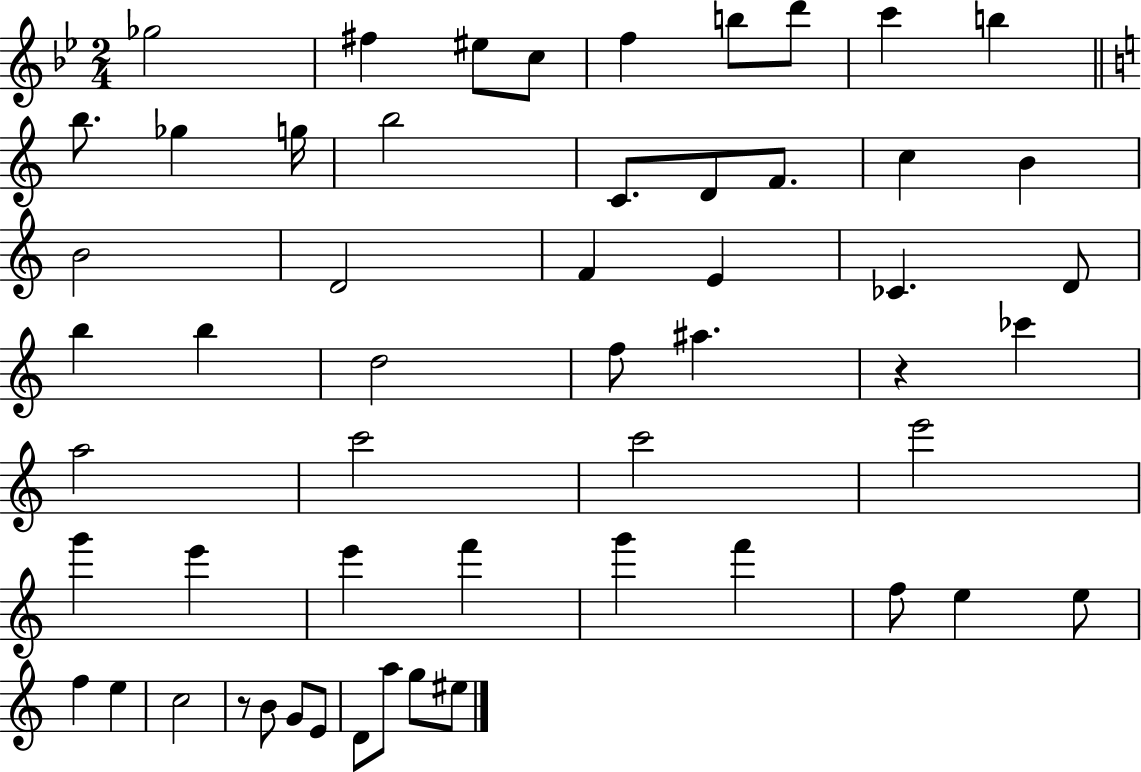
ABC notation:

X:1
T:
M:2/4
L:1/8
K:Bb
_g4 | ^f2 ^e c | f2 =b d' | c'2 =b2 ||
K:Am
b3/2 _g2 =g/2 | b4 | C3/2 D F3/2 | c2 B2 |
B4 | D4 | F2 E2 | _C3 D |
b2 b2 | d4 | f ^a3 | z2 _c'2 |
a4 | c'4 | c'4 | e'4 |
g'2 e'2 | e'2 f'2 | g'2 f'2 | f e2 e |
f2 e2 | c4 | z B G E | D a g ^e |]